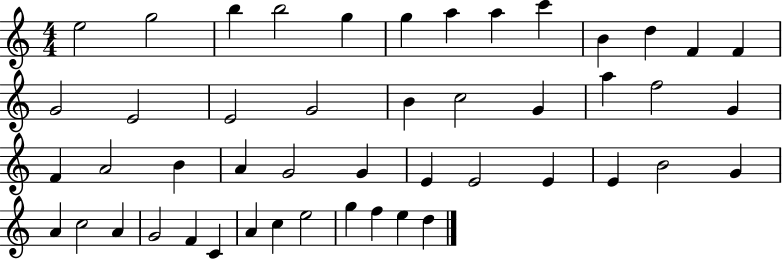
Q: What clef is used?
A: treble